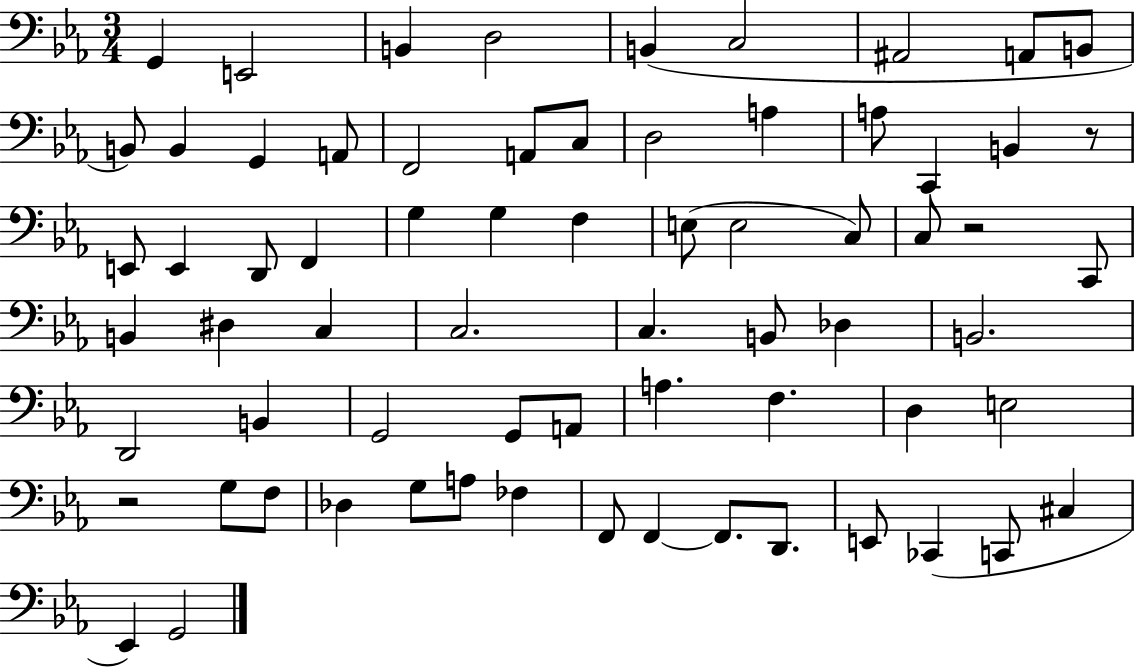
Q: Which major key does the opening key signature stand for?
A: Eb major